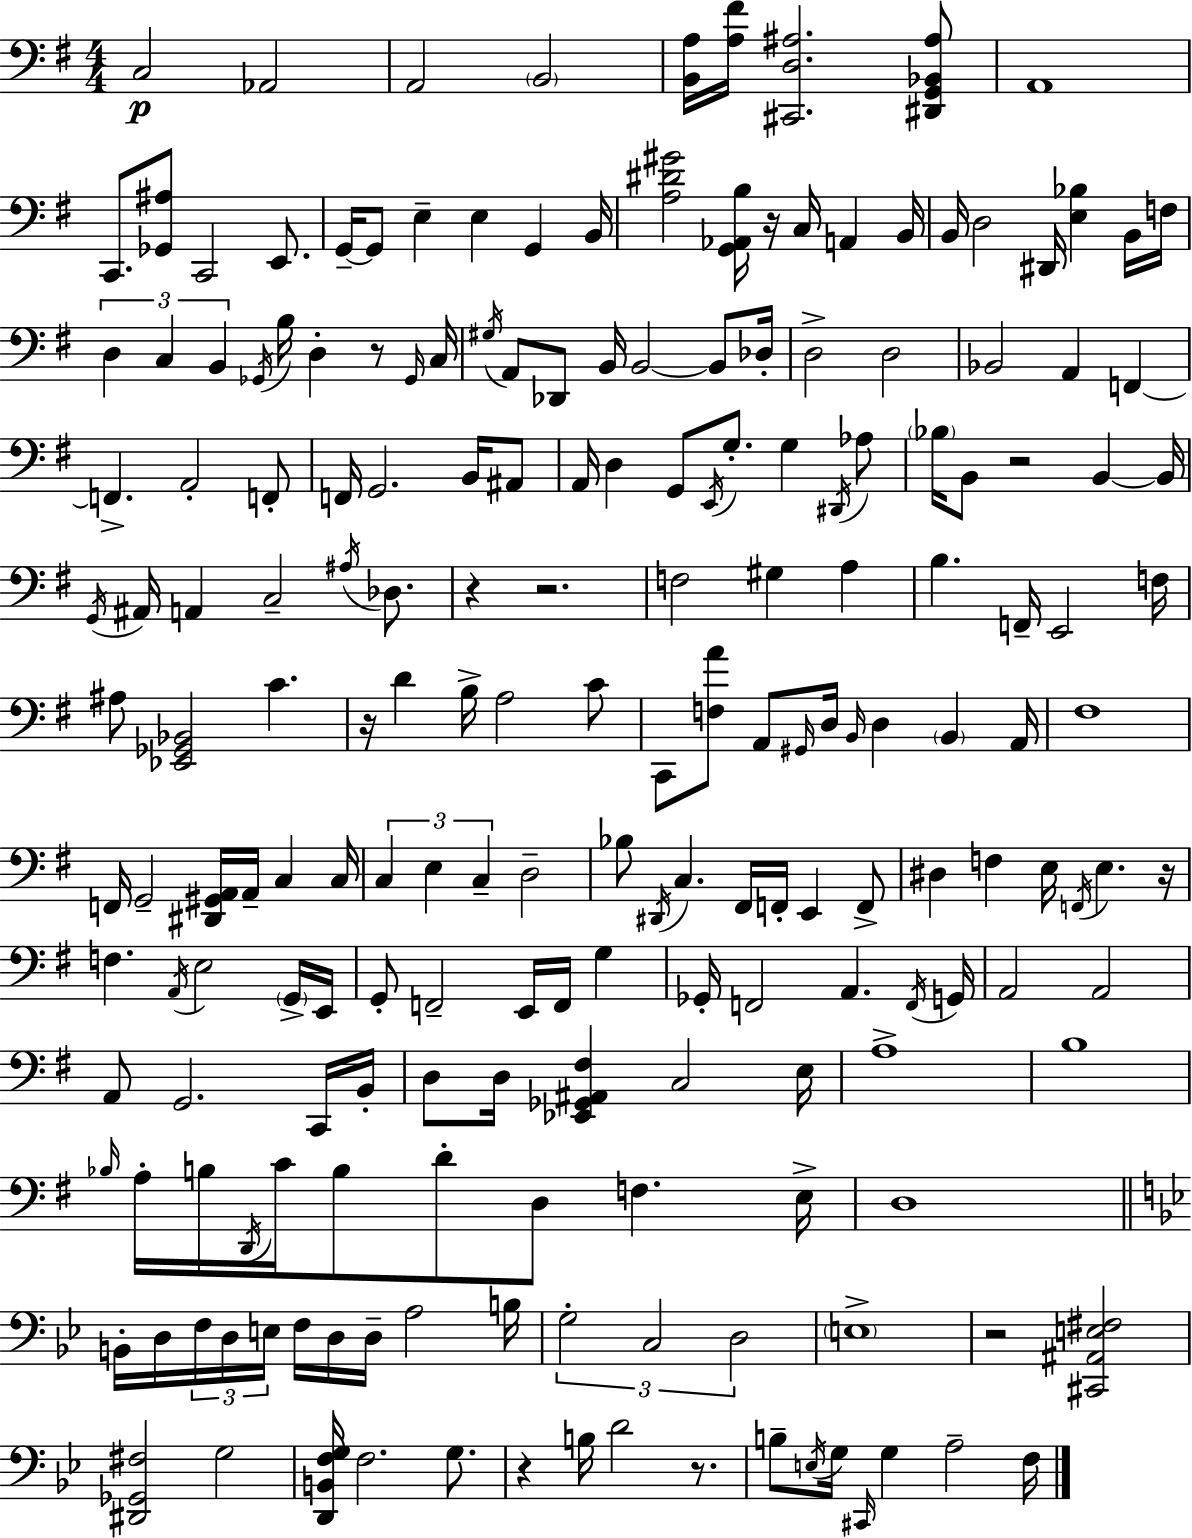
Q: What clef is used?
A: bass